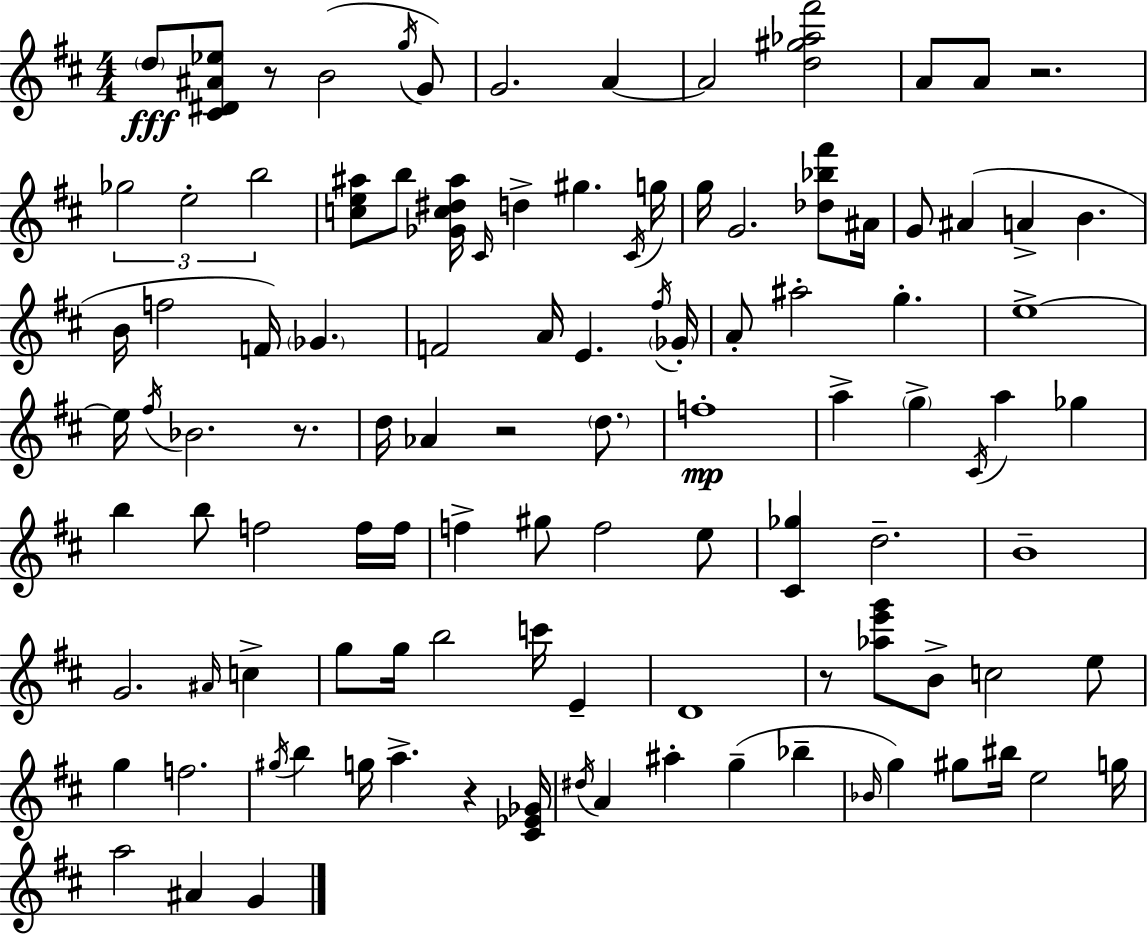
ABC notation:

X:1
T:
M:4/4
L:1/8
K:D
!fff!d [C^D^A_e] z (B4 {/g/2} G) | G6 A2- | A4 [d^g_af']4 | A A z6 |
(3_g4 .e4 b4 | [=ce^a] b [_G=c^d^a]/2 {^C/2} !accent!=d2 ^g3 {/^C/2} =g/2 | g/2 G6 [_d_bf'] ^A/2 | G (^A2 !accent!=A2 B3 |
B/2 =f4 =F/2) _G3 | =F4 A/2 E3 {/^f/2} ._G/2 | .A .^a4 .g3 | !accent!e8- |
e/2 {/f/2} _B6 z3/2 | d/2 _A2 z4 d3/2 | !mp!.=f8 | !accent!a2 !accent!g2 {/C/2} a2 _g2 |
b2 b =f4 =f/2 =f/2 | !accent!=f2 ^g =f4 e | [C_g]2 !tenuto!d6 | !tenuto!B8 |
G6 {^A/2} !accent!=c2 | g g/2 b4 =c'/2 !tenuto!E2 | D8 | z [_ae'g'] !accent!B =c4 e |
g2 =f6 | {/^g/2} b2 =g/2 !accent!a3 z2 [C_E_G]/2 | {/^d/2} A2 .^a2 (!tenuto!g2 !tenuto!_b2 | {_B/2} g2) ^g ^b/2 e4 =g/2 |
a4 ^A2 G2 |]